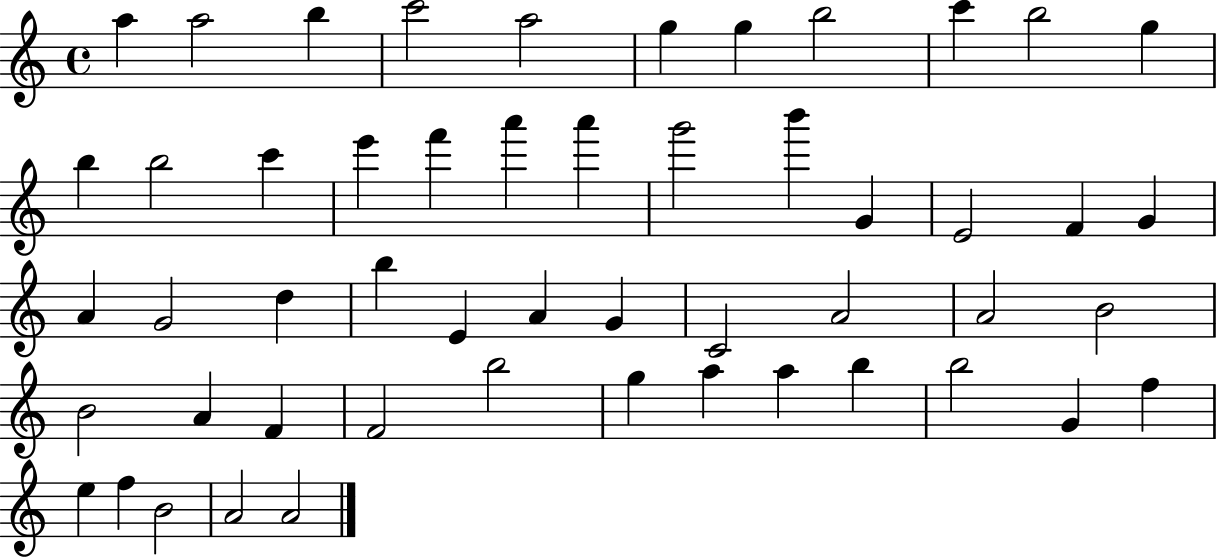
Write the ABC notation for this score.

X:1
T:
M:C
L:1/8
K:C
a2 a4 b2 | c'4 a4 | g2 g2 b4 | c'2 b4 g2 |
b2 b4 c'2 | e'2 f'2 a'2 a'2 | g'4 b'2 G2 | E4 F2 G2 |
A2 G4 d2 | b2 E2 A2 G2 | C4 A4 | A4 B4 |
B4 A2 F2 | F4 b4 | g2 a2 a2 b2 | b4 G2 f2 |
e2 f2 B4 | A4 A4 |]